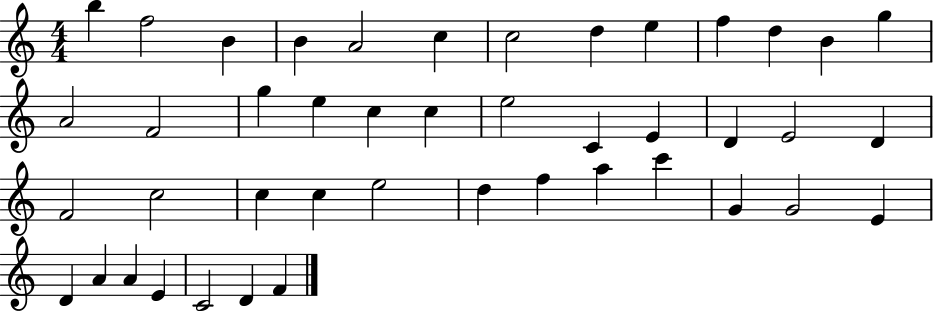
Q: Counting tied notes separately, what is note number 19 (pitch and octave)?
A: C5